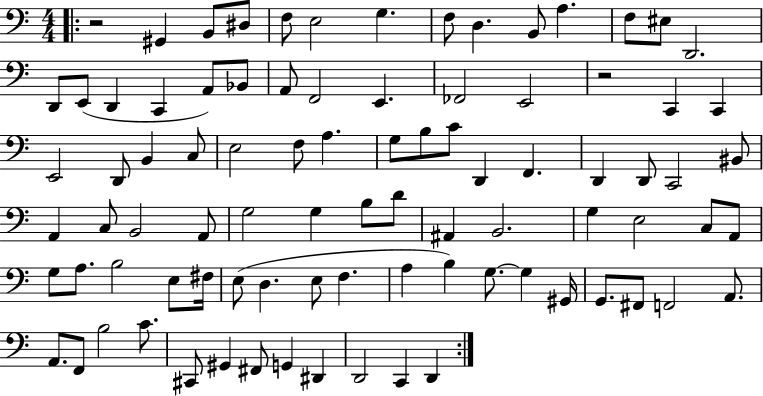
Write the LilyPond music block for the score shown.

{
  \clef bass
  \numericTimeSignature
  \time 4/4
  \key c \major
  \repeat volta 2 { \bar ".|:" r2 gis,4 b,8 dis8 | f8 e2 g4. | f8 d4. b,8 a4. | f8 eis8 d,2. | \break d,8 e,8( d,4 c,4 a,8) bes,8 | a,8 f,2 e,4. | fes,2 e,2 | r2 c,4 c,4 | \break e,2 d,8 b,4 c8 | e2 f8 a4. | g8 b8 c'8 d,4 f,4. | d,4 d,8 c,2 bis,8 | \break a,4 c8 b,2 a,8 | g2 g4 b8 d'8 | ais,4 b,2. | g4 e2 c8 a,8 | \break g8 a8. b2 e8 fis16 | e8( d4. e8 f4. | a4 b4) g8.~ g4 gis,16 | g,8. fis,8 f,2 a,8. | \break a,8. f,8 b2 c'8. | cis,8 gis,4 fis,8 g,4 dis,4 | d,2 c,4 d,4 | }
}